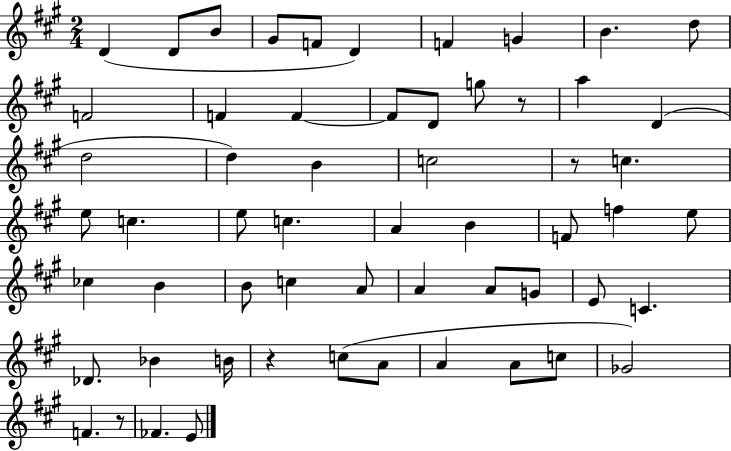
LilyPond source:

{
  \clef treble
  \numericTimeSignature
  \time 2/4
  \key a \major
  d'4( d'8 b'8 | gis'8 f'8 d'4) | f'4 g'4 | b'4. d''8 | \break f'2 | f'4 f'4~ | f'8 d'8 g''8 r8 | a''4 d'4( | \break d''2 | d''4) b'4 | c''2 | r8 c''4. | \break e''8 c''4. | e''8 c''4. | a'4 b'4 | f'8 f''4 e''8 | \break ces''4 b'4 | b'8 c''4 a'8 | a'4 a'8 g'8 | e'8 c'4. | \break des'8. bes'4 b'16 | r4 c''8( a'8 | a'4 a'8 c''8 | ges'2) | \break f'4. r8 | fes'4. e'8 | \bar "|."
}